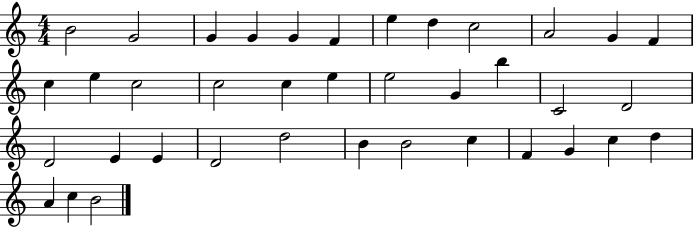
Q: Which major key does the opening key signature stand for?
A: C major